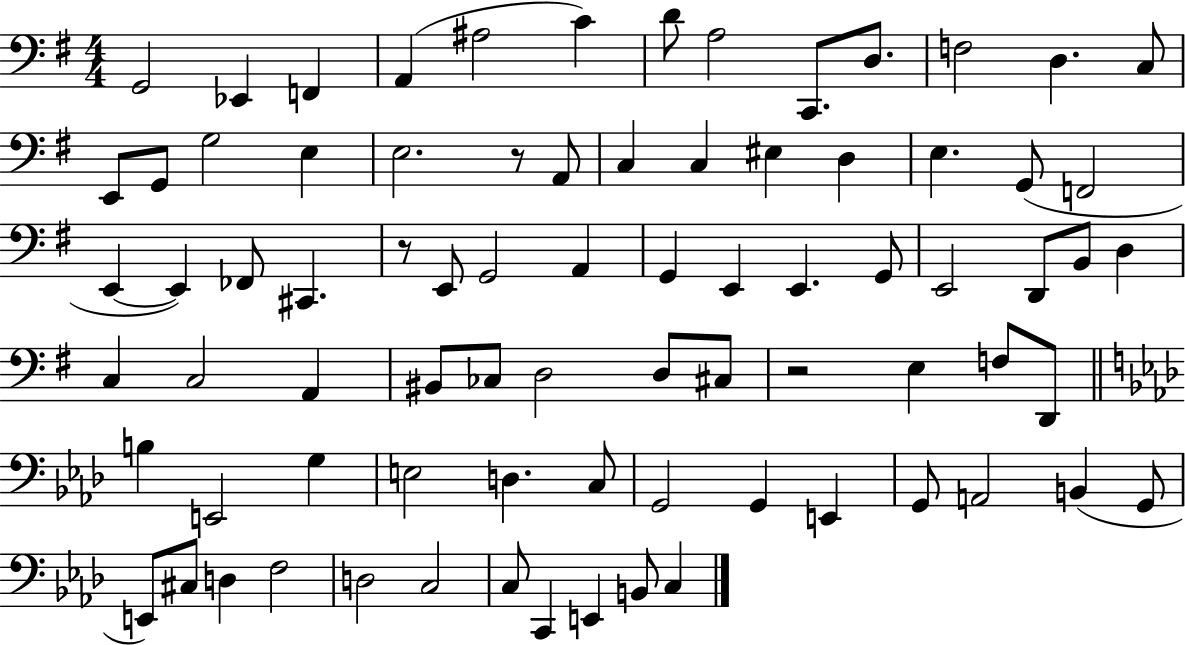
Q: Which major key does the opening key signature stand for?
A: G major